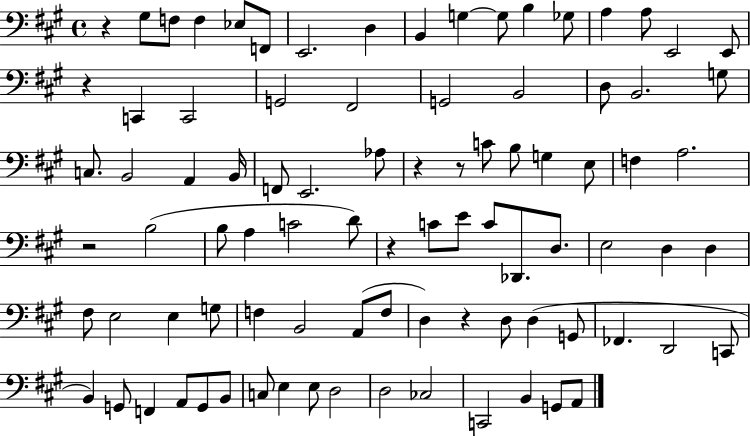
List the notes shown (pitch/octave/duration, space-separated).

R/q G#3/e F3/e F3/q Eb3/e F2/e E2/h. D3/q B2/q G3/q G3/e B3/q Gb3/e A3/q A3/e E2/h E2/e R/q C2/q C2/h G2/h F#2/h G2/h B2/h D3/e B2/h. G3/e C3/e. B2/h A2/q B2/s F2/e E2/h. Ab3/e R/q R/e C4/e B3/e G3/q E3/e F3/q A3/h. R/h B3/h B3/e A3/q C4/h D4/e R/q C4/e E4/e C4/e Db2/e. D3/e. E3/h D3/q D3/q F#3/e E3/h E3/q G3/e F3/q B2/h A2/e F3/e D3/q R/q D3/e D3/q G2/e Fb2/q. D2/h C2/e B2/q G2/e F2/q A2/e G2/e B2/e C3/e E3/q E3/e D3/h D3/h Cb3/h C2/h B2/q G2/e A2/e